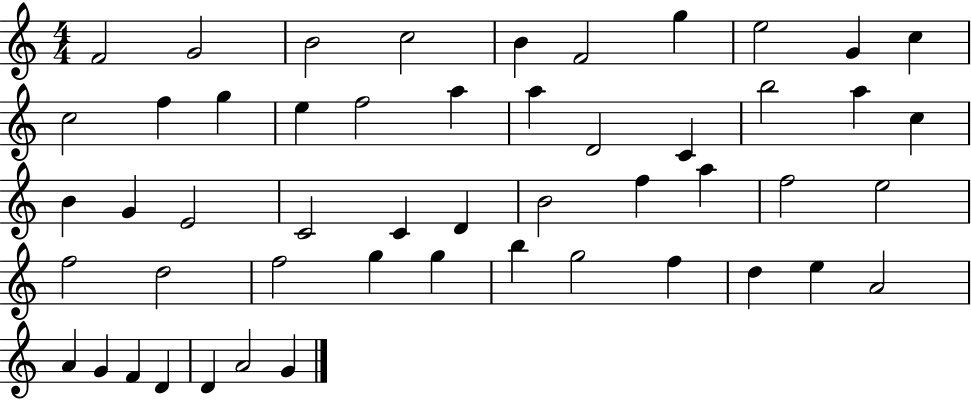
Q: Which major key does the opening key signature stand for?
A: C major